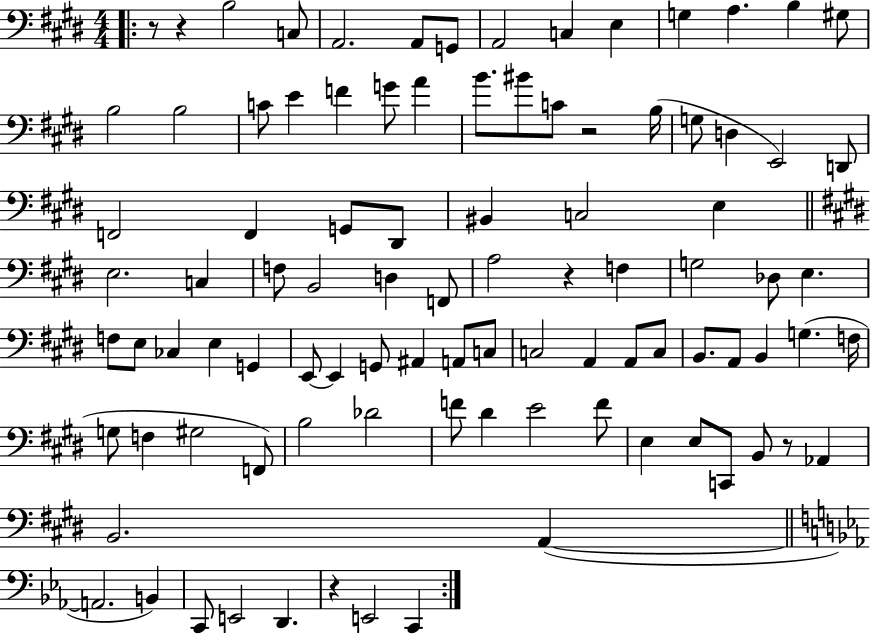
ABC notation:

X:1
T:
M:4/4
L:1/8
K:E clef=bass
|: z z2 B,4 =C, | A,,6 A,, =G,, | A,,4 =C,2 E,2 | =G,2 A,3 B,2 ^G, |
B,4 B,4 | =C E2 =F2 =G A2 | B3/2 ^B =C z4 (=B,/2 | =G, =D,2 E,,4) =D,, |
=F,,4 =F,,2 =G,, D,, | ^B,,2 =C,4 E,2 ||
K:E clef=bass
E,6 =C,2 | =F, B,,4 =D,2 =F,, | A,4 z2 =F,2 | =G,4 _D, E,3 |
=F, E, _C,2 E,2 =G,,2 | E,,- E,,2 =G,, ^A,,2 =A,, =C, | =C,4 A,,2 A,, =C, | B,,3/2 A,, B,,2 (=G,3 =F,/2 |
=G, =F,2 ^G,4 =F,,) | B,4 _D4 | =F D2 E4 =F | E,2 E, =C,, B,, z _A,,2 |
B,,6 (A,,2- ||
K:Cm clef=bass
=A,,6 =B,,2) | C,, =E,,4 D,,3 | z2 =E,,4 C,,2 :|